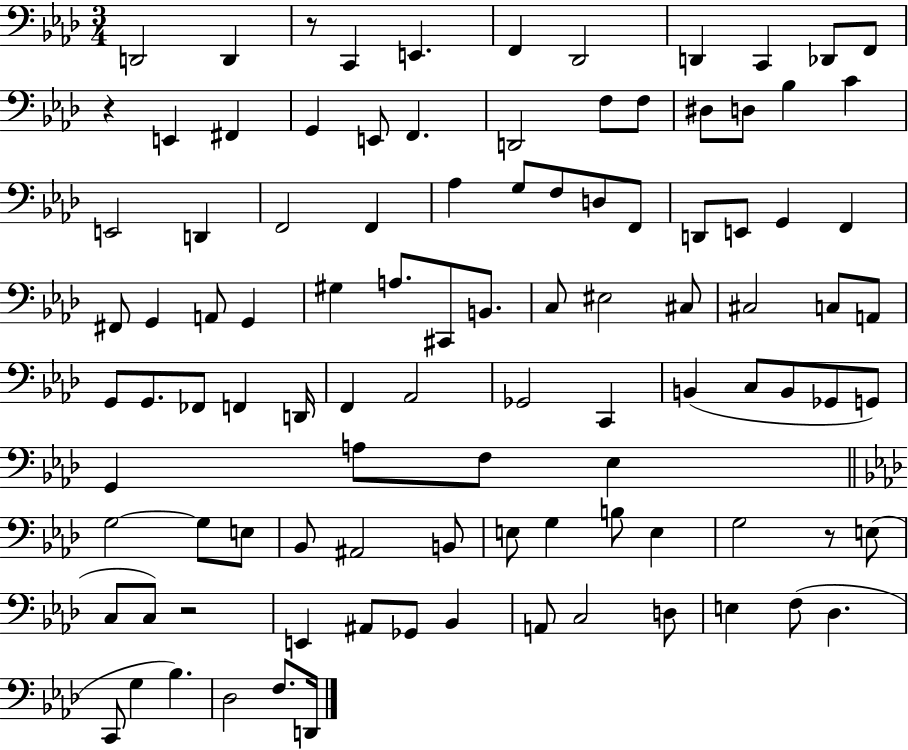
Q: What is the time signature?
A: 3/4